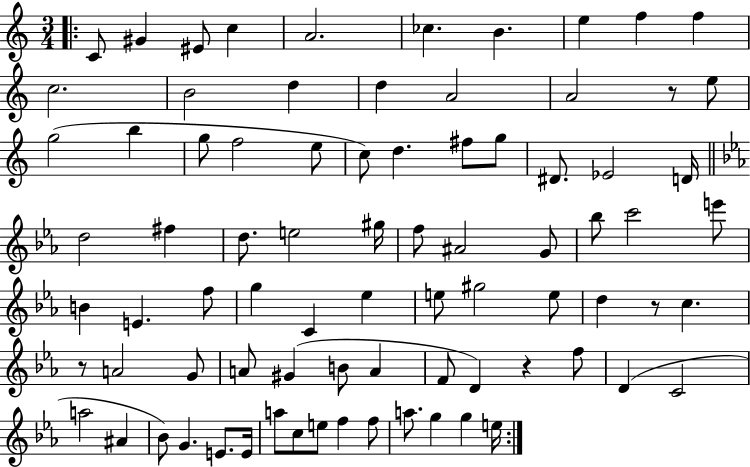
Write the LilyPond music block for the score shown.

{
  \clef treble
  \numericTimeSignature
  \time 3/4
  \key c \major
  \repeat volta 2 { \bar ".|:" c'8 gis'4 eis'8 c''4 | a'2. | ces''4. b'4. | e''4 f''4 f''4 | \break c''2. | b'2 d''4 | d''4 a'2 | a'2 r8 e''8 | \break g''2( b''4 | g''8 f''2 e''8 | c''8) d''4. fis''8 g''8 | dis'8. ees'2 d'16 | \break \bar "||" \break \key ees \major d''2 fis''4 | d''8. e''2 gis''16 | f''8 ais'2 g'8 | bes''8 c'''2 e'''8 | \break b'4 e'4. f''8 | g''4 c'4 ees''4 | e''8 gis''2 e''8 | d''4 r8 c''4. | \break r8 a'2 g'8 | a'8 gis'4( b'8 a'4 | f'8 d'4) r4 f''8 | d'4( c'2 | \break a''2 ais'4 | bes'8) g'4. e'8. e'16 | a''8 c''8 e''8 f''4 f''8 | a''8. g''4 g''4 e''16 | \break }
}